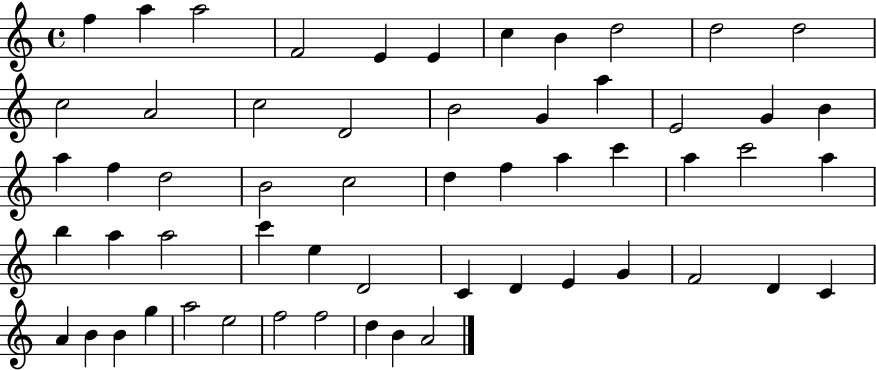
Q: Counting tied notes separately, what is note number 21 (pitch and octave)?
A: B4